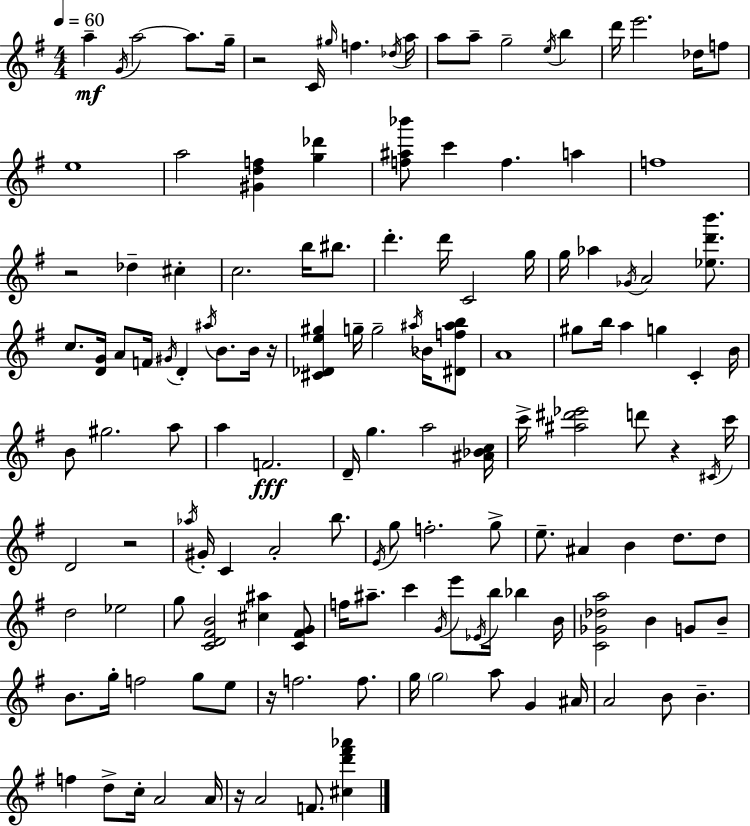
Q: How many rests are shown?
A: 7